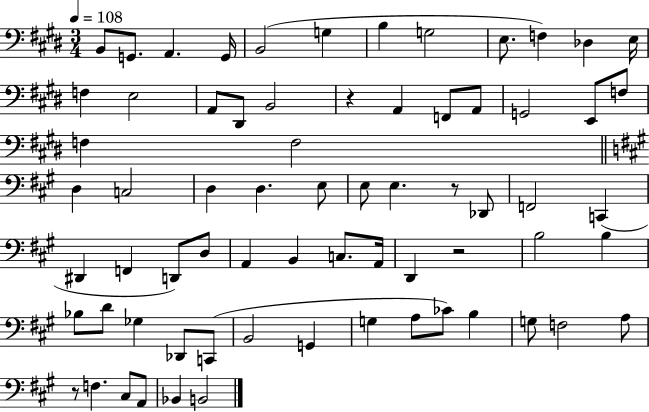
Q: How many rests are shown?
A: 4